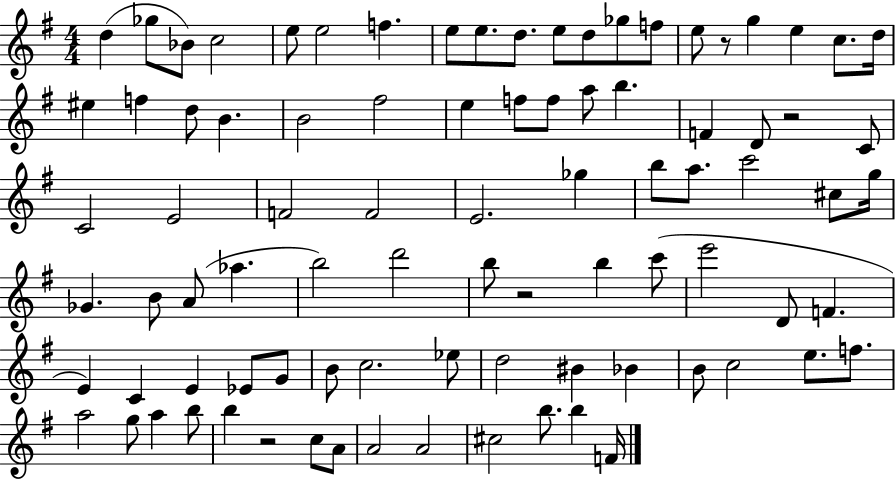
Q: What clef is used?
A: treble